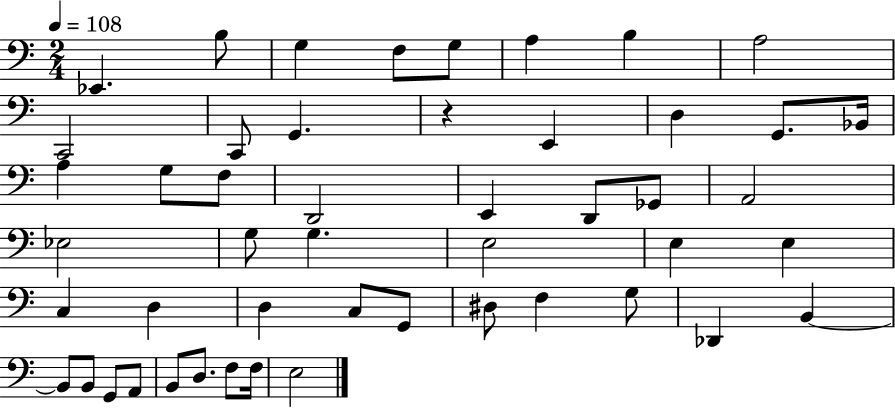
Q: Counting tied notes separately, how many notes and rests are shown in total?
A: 49